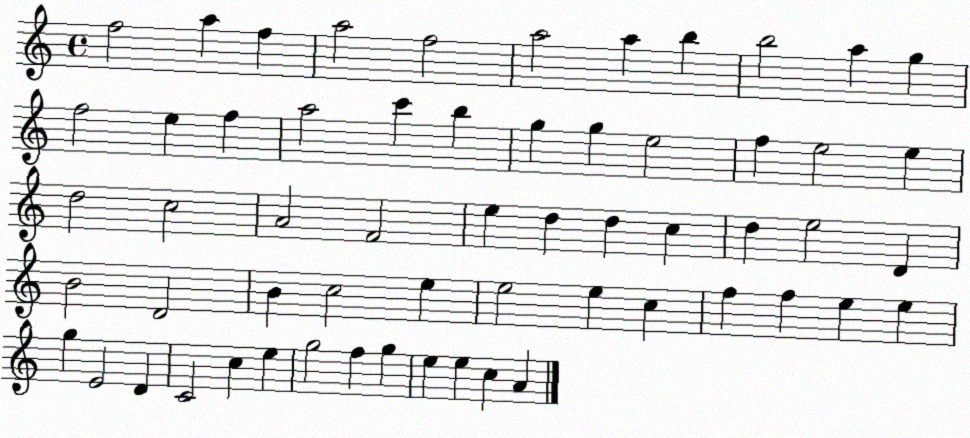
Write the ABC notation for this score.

X:1
T:
M:C
L:1/8
K:C
f4 a2 f2 | a4 f4 | a4 a2 b2 | b4 a2 g2 |
f4 e2 f2 | a4 c'2 b2 | g2 g2 e4 | f2 e4 e2 |
d4 c4 | A4 F4 | e2 d2 d2 c2 | d2 e4 D2 |
B4 D4 | B2 c4 e2 | e4 e2 c2 | f2 f2 e2 e2 |
g2 E4 D2 | C4 c2 e2 | g4 f2 g2 | e2 e2 c2 A2 |]